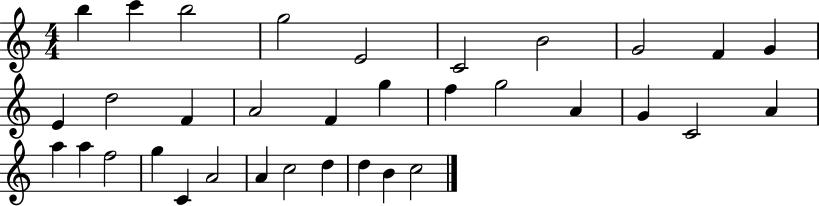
{
  \clef treble
  \numericTimeSignature
  \time 4/4
  \key c \major
  b''4 c'''4 b''2 | g''2 e'2 | c'2 b'2 | g'2 f'4 g'4 | \break e'4 d''2 f'4 | a'2 f'4 g''4 | f''4 g''2 a'4 | g'4 c'2 a'4 | \break a''4 a''4 f''2 | g''4 c'4 a'2 | a'4 c''2 d''4 | d''4 b'4 c''2 | \break \bar "|."
}